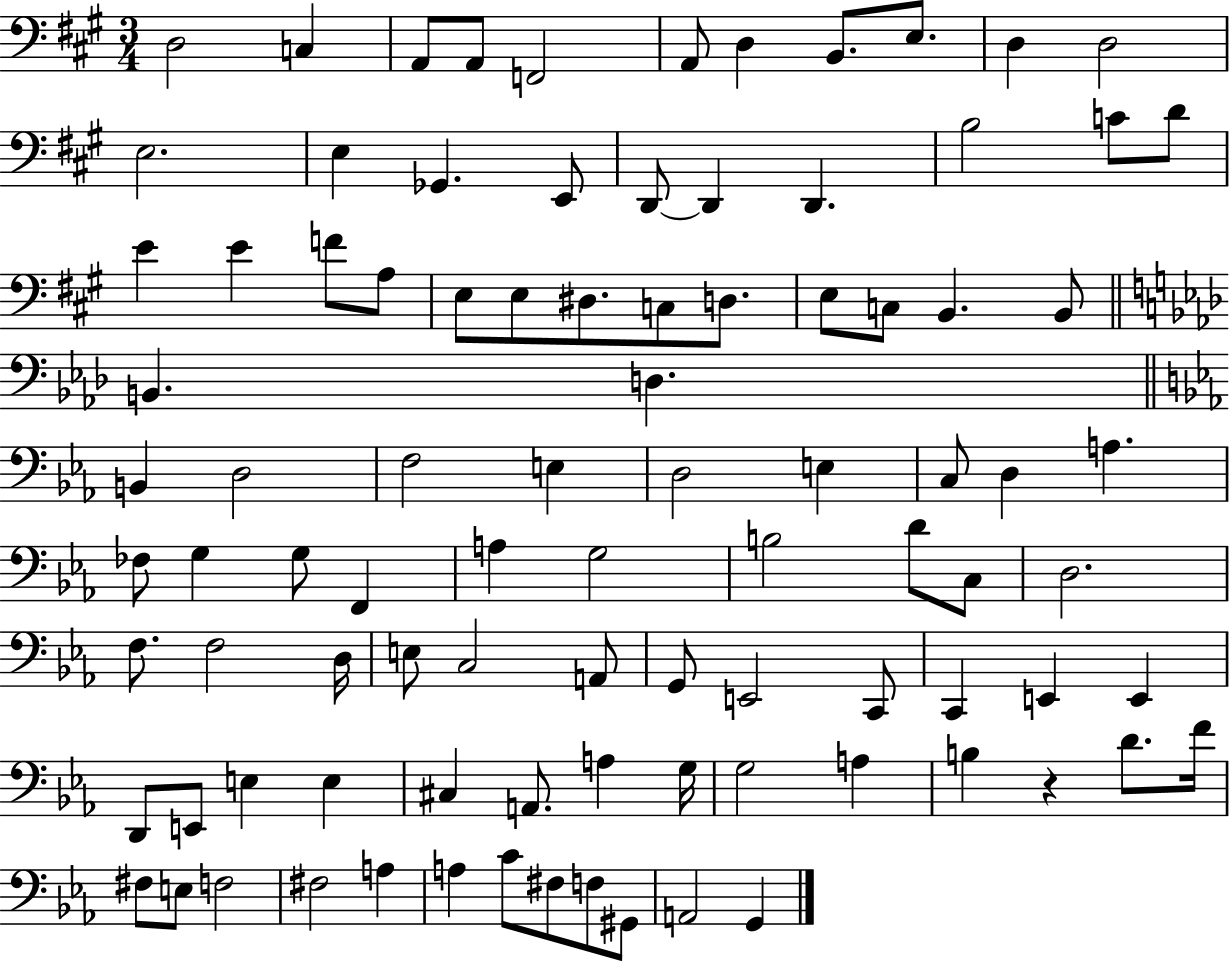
{
  \clef bass
  \numericTimeSignature
  \time 3/4
  \key a \major
  d2 c4 | a,8 a,8 f,2 | a,8 d4 b,8. e8. | d4 d2 | \break e2. | e4 ges,4. e,8 | d,8~ d,4 d,4. | b2 c'8 d'8 | \break e'4 e'4 f'8 a8 | e8 e8 dis8. c8 d8. | e8 c8 b,4. b,8 | \bar "||" \break \key aes \major b,4. d4. | \bar "||" \break \key ees \major b,4 d2 | f2 e4 | d2 e4 | c8 d4 a4. | \break fes8 g4 g8 f,4 | a4 g2 | b2 d'8 c8 | d2. | \break f8. f2 d16 | e8 c2 a,8 | g,8 e,2 c,8 | c,4 e,4 e,4 | \break d,8 e,8 e4 e4 | cis4 a,8. a4 g16 | g2 a4 | b4 r4 d'8. f'16 | \break fis8 e8 f2 | fis2 a4 | a4 c'8 fis8 f8 gis,8 | a,2 g,4 | \break \bar "|."
}